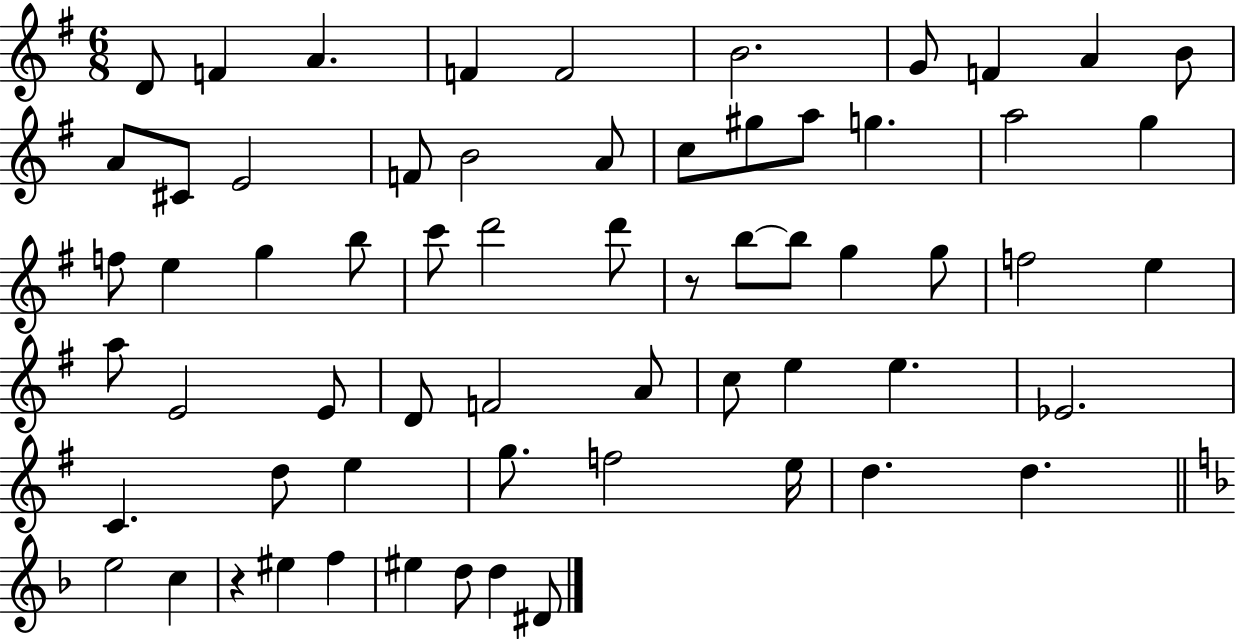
X:1
T:
M:6/8
L:1/8
K:G
D =F2 A3 | =F2 =F4 | B6 | G =F2 A2 B |
A ^C E4 | =F B4 A | c ^g a =g3 | a4 g2 |
=f e2 g2 b | c' d'4 d' | z b- b g2 g | =f4 e2 |
a E4 E | D =F4 A | c e2 e3 | _E6 |
C3 d e2 | g3/2 =f4 e/2 | d3 d3 ||
K:Dm
e4 c2 | z2 ^e2 f2 | ^e2 d d2 ^D |]